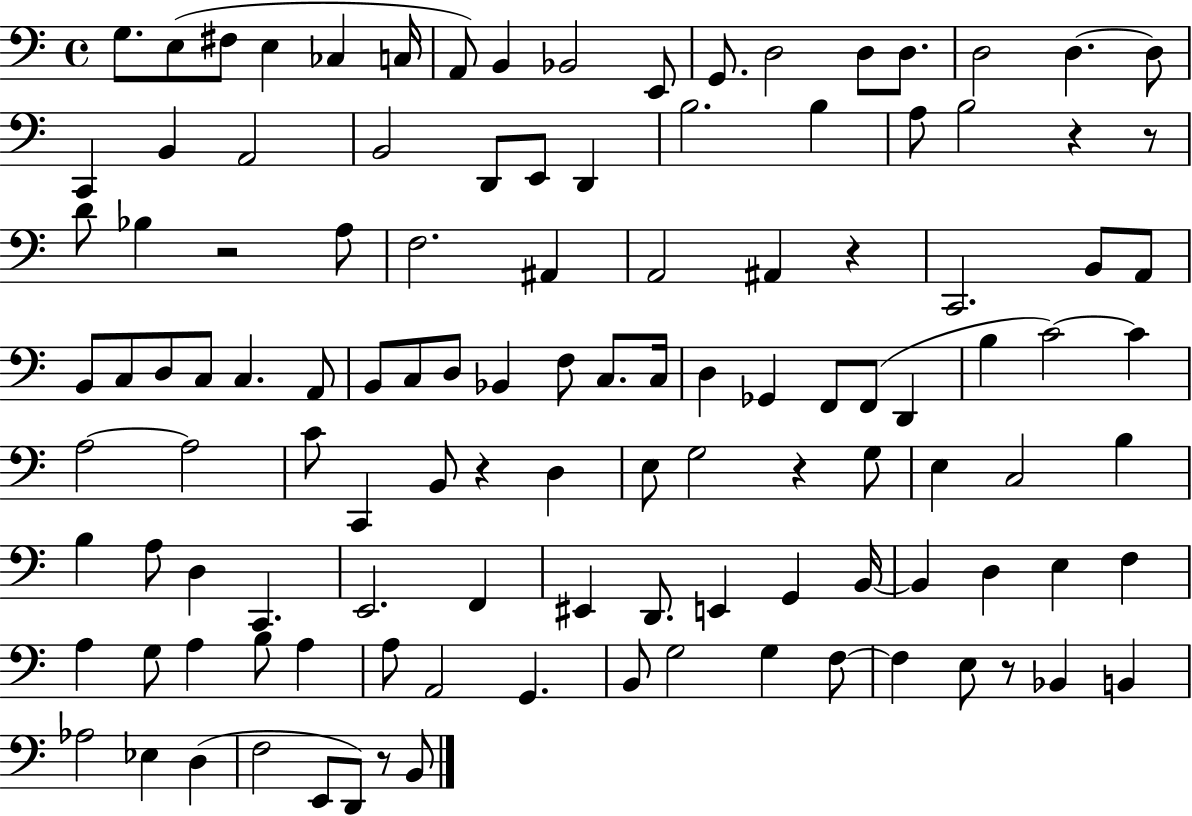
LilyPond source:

{
  \clef bass
  \time 4/4
  \defaultTimeSignature
  \key c \major
  g8. e8( fis8 e4 ces4 c16 | a,8) b,4 bes,2 e,8 | g,8. d2 d8 d8. | d2 d4.~ d8 | \break c,4 b,4 a,2 | b,2 d,8 e,8 d,4 | b2. b4 | a8 b2 r4 r8 | \break d'8 bes4 r2 a8 | f2. ais,4 | a,2 ais,4 r4 | c,2. b,8 a,8 | \break b,8 c8 d8 c8 c4. a,8 | b,8 c8 d8 bes,4 f8 c8. c16 | d4 ges,4 f,8 f,8( d,4 | b4 c'2~) c'4 | \break a2~ a2 | c'8 c,4 b,8 r4 d4 | e8 g2 r4 g8 | e4 c2 b4 | \break b4 a8 d4 c,4. | e,2. f,4 | eis,4 d,8. e,4 g,4 b,16~ | b,4 d4 e4 f4 | \break a4 g8 a4 b8 a4 | a8 a,2 g,4. | b,8 g2 g4 f8~ | f4 e8 r8 bes,4 b,4 | \break aes2 ees4 d4( | f2 e,8 d,8) r8 b,8 | \bar "|."
}